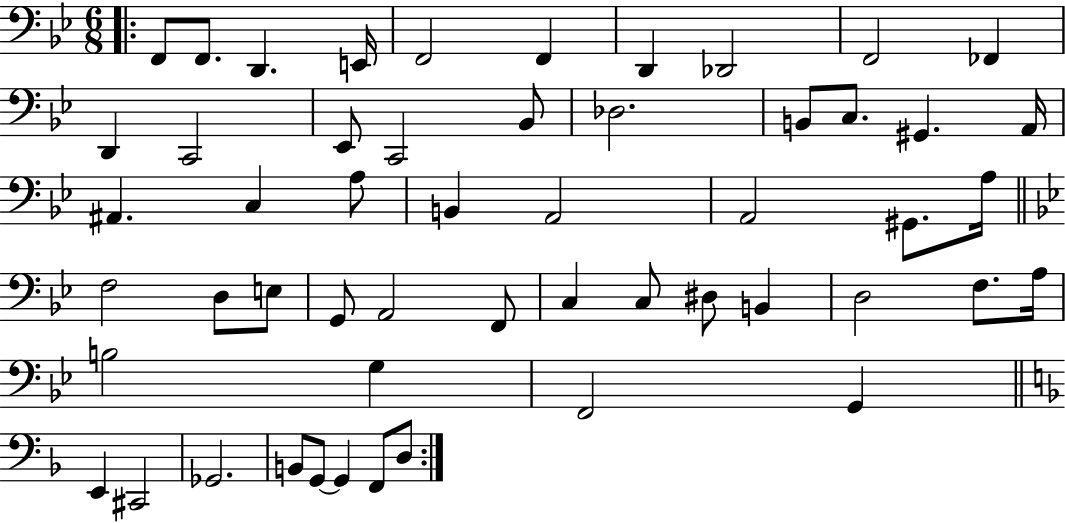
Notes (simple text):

F2/e F2/e. D2/q. E2/s F2/h F2/q D2/q Db2/h F2/h Fb2/q D2/q C2/h Eb2/e C2/h Bb2/e Db3/h. B2/e C3/e. G#2/q. A2/s A#2/q. C3/q A3/e B2/q A2/h A2/h G#2/e. A3/s F3/h D3/e E3/e G2/e A2/h F2/e C3/q C3/e D#3/e B2/q D3/h F3/e. A3/s B3/h G3/q F2/h G2/q E2/q C#2/h Gb2/h. B2/e G2/e G2/q F2/e D3/e